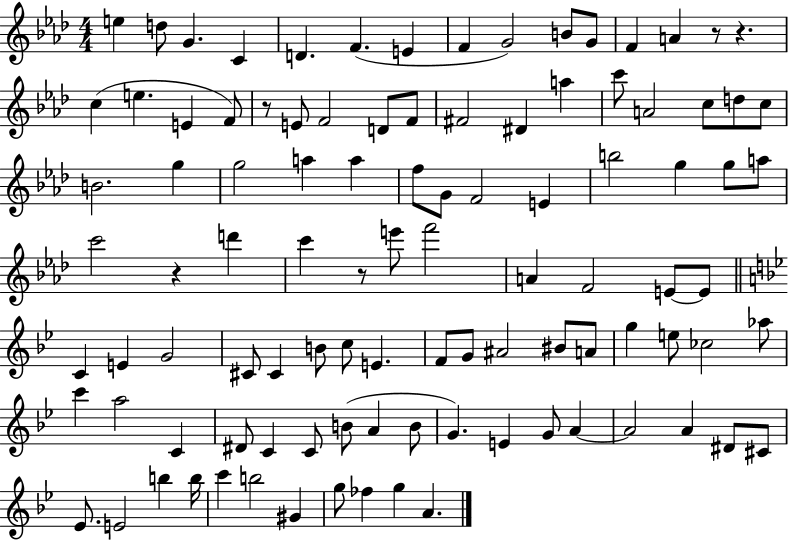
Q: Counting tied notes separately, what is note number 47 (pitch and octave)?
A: F6